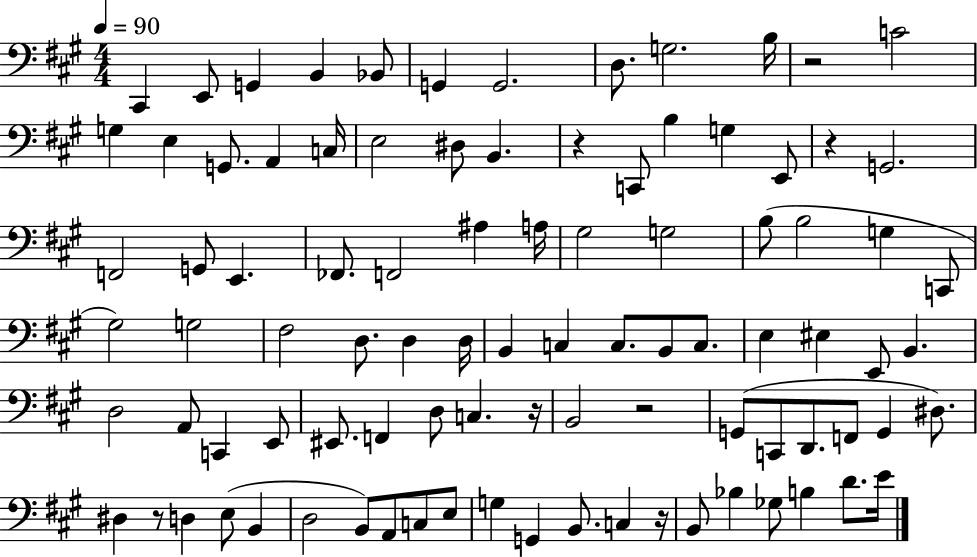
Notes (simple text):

C#2/q E2/e G2/q B2/q Bb2/e G2/q G2/h. D3/e. G3/h. B3/s R/h C4/h G3/q E3/q G2/e. A2/q C3/s E3/h D#3/e B2/q. R/q C2/e B3/q G3/q E2/e R/q G2/h. F2/h G2/e E2/q. Fb2/e. F2/h A#3/q A3/s G#3/h G3/h B3/e B3/h G3/q C2/e G#3/h G3/h F#3/h D3/e. D3/q D3/s B2/q C3/q C3/e. B2/e C3/e. E3/q E#3/q E2/e B2/q. D3/h A2/e C2/q E2/e E#2/e. F2/q D3/e C3/q. R/s B2/h R/h G2/e C2/e D2/e. F2/e G2/q D#3/e. D#3/q R/e D3/q E3/e B2/q D3/h B2/e A2/e C3/e E3/e G3/q G2/q B2/e. C3/q R/s B2/e Bb3/q Gb3/e B3/q D4/e. E4/s